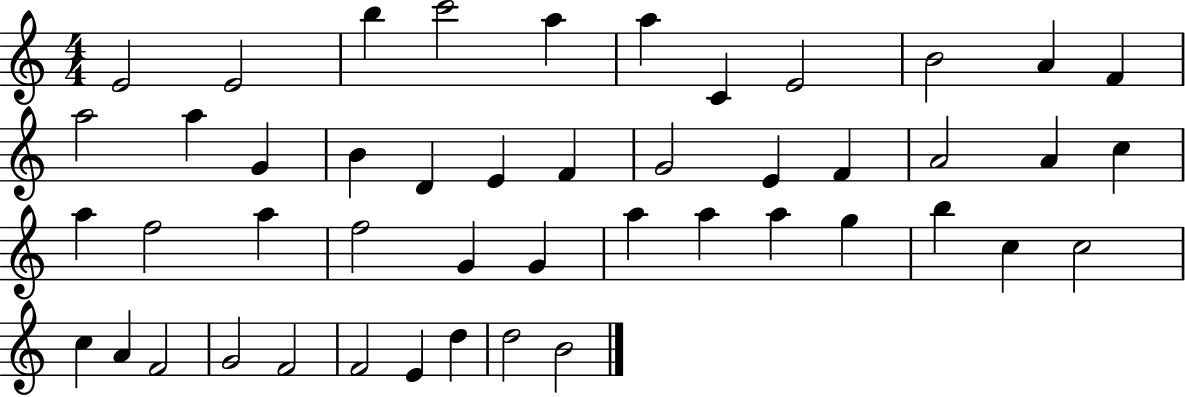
E4/h E4/h B5/q C6/h A5/q A5/q C4/q E4/h B4/h A4/q F4/q A5/h A5/q G4/q B4/q D4/q E4/q F4/q G4/h E4/q F4/q A4/h A4/q C5/q A5/q F5/h A5/q F5/h G4/q G4/q A5/q A5/q A5/q G5/q B5/q C5/q C5/h C5/q A4/q F4/h G4/h F4/h F4/h E4/q D5/q D5/h B4/h